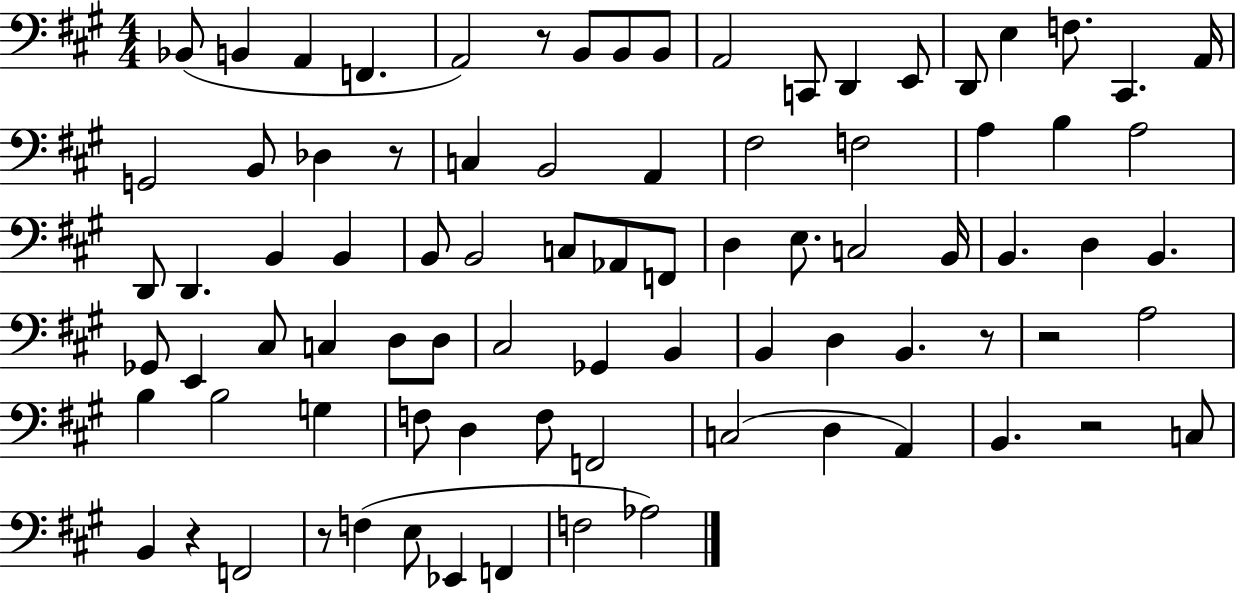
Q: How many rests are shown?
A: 7